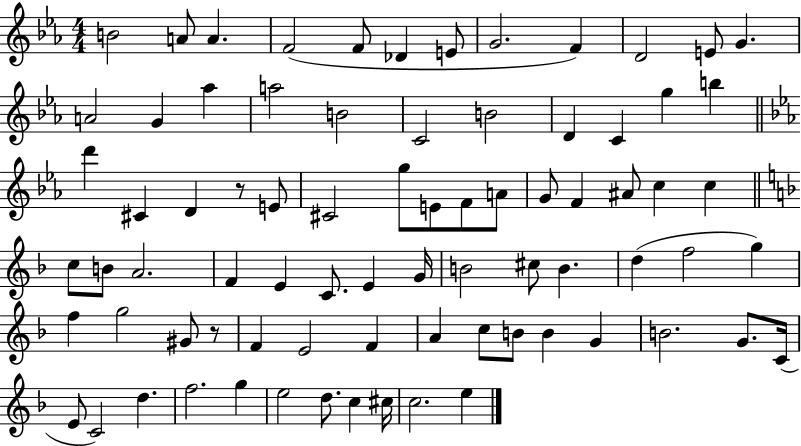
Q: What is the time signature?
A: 4/4